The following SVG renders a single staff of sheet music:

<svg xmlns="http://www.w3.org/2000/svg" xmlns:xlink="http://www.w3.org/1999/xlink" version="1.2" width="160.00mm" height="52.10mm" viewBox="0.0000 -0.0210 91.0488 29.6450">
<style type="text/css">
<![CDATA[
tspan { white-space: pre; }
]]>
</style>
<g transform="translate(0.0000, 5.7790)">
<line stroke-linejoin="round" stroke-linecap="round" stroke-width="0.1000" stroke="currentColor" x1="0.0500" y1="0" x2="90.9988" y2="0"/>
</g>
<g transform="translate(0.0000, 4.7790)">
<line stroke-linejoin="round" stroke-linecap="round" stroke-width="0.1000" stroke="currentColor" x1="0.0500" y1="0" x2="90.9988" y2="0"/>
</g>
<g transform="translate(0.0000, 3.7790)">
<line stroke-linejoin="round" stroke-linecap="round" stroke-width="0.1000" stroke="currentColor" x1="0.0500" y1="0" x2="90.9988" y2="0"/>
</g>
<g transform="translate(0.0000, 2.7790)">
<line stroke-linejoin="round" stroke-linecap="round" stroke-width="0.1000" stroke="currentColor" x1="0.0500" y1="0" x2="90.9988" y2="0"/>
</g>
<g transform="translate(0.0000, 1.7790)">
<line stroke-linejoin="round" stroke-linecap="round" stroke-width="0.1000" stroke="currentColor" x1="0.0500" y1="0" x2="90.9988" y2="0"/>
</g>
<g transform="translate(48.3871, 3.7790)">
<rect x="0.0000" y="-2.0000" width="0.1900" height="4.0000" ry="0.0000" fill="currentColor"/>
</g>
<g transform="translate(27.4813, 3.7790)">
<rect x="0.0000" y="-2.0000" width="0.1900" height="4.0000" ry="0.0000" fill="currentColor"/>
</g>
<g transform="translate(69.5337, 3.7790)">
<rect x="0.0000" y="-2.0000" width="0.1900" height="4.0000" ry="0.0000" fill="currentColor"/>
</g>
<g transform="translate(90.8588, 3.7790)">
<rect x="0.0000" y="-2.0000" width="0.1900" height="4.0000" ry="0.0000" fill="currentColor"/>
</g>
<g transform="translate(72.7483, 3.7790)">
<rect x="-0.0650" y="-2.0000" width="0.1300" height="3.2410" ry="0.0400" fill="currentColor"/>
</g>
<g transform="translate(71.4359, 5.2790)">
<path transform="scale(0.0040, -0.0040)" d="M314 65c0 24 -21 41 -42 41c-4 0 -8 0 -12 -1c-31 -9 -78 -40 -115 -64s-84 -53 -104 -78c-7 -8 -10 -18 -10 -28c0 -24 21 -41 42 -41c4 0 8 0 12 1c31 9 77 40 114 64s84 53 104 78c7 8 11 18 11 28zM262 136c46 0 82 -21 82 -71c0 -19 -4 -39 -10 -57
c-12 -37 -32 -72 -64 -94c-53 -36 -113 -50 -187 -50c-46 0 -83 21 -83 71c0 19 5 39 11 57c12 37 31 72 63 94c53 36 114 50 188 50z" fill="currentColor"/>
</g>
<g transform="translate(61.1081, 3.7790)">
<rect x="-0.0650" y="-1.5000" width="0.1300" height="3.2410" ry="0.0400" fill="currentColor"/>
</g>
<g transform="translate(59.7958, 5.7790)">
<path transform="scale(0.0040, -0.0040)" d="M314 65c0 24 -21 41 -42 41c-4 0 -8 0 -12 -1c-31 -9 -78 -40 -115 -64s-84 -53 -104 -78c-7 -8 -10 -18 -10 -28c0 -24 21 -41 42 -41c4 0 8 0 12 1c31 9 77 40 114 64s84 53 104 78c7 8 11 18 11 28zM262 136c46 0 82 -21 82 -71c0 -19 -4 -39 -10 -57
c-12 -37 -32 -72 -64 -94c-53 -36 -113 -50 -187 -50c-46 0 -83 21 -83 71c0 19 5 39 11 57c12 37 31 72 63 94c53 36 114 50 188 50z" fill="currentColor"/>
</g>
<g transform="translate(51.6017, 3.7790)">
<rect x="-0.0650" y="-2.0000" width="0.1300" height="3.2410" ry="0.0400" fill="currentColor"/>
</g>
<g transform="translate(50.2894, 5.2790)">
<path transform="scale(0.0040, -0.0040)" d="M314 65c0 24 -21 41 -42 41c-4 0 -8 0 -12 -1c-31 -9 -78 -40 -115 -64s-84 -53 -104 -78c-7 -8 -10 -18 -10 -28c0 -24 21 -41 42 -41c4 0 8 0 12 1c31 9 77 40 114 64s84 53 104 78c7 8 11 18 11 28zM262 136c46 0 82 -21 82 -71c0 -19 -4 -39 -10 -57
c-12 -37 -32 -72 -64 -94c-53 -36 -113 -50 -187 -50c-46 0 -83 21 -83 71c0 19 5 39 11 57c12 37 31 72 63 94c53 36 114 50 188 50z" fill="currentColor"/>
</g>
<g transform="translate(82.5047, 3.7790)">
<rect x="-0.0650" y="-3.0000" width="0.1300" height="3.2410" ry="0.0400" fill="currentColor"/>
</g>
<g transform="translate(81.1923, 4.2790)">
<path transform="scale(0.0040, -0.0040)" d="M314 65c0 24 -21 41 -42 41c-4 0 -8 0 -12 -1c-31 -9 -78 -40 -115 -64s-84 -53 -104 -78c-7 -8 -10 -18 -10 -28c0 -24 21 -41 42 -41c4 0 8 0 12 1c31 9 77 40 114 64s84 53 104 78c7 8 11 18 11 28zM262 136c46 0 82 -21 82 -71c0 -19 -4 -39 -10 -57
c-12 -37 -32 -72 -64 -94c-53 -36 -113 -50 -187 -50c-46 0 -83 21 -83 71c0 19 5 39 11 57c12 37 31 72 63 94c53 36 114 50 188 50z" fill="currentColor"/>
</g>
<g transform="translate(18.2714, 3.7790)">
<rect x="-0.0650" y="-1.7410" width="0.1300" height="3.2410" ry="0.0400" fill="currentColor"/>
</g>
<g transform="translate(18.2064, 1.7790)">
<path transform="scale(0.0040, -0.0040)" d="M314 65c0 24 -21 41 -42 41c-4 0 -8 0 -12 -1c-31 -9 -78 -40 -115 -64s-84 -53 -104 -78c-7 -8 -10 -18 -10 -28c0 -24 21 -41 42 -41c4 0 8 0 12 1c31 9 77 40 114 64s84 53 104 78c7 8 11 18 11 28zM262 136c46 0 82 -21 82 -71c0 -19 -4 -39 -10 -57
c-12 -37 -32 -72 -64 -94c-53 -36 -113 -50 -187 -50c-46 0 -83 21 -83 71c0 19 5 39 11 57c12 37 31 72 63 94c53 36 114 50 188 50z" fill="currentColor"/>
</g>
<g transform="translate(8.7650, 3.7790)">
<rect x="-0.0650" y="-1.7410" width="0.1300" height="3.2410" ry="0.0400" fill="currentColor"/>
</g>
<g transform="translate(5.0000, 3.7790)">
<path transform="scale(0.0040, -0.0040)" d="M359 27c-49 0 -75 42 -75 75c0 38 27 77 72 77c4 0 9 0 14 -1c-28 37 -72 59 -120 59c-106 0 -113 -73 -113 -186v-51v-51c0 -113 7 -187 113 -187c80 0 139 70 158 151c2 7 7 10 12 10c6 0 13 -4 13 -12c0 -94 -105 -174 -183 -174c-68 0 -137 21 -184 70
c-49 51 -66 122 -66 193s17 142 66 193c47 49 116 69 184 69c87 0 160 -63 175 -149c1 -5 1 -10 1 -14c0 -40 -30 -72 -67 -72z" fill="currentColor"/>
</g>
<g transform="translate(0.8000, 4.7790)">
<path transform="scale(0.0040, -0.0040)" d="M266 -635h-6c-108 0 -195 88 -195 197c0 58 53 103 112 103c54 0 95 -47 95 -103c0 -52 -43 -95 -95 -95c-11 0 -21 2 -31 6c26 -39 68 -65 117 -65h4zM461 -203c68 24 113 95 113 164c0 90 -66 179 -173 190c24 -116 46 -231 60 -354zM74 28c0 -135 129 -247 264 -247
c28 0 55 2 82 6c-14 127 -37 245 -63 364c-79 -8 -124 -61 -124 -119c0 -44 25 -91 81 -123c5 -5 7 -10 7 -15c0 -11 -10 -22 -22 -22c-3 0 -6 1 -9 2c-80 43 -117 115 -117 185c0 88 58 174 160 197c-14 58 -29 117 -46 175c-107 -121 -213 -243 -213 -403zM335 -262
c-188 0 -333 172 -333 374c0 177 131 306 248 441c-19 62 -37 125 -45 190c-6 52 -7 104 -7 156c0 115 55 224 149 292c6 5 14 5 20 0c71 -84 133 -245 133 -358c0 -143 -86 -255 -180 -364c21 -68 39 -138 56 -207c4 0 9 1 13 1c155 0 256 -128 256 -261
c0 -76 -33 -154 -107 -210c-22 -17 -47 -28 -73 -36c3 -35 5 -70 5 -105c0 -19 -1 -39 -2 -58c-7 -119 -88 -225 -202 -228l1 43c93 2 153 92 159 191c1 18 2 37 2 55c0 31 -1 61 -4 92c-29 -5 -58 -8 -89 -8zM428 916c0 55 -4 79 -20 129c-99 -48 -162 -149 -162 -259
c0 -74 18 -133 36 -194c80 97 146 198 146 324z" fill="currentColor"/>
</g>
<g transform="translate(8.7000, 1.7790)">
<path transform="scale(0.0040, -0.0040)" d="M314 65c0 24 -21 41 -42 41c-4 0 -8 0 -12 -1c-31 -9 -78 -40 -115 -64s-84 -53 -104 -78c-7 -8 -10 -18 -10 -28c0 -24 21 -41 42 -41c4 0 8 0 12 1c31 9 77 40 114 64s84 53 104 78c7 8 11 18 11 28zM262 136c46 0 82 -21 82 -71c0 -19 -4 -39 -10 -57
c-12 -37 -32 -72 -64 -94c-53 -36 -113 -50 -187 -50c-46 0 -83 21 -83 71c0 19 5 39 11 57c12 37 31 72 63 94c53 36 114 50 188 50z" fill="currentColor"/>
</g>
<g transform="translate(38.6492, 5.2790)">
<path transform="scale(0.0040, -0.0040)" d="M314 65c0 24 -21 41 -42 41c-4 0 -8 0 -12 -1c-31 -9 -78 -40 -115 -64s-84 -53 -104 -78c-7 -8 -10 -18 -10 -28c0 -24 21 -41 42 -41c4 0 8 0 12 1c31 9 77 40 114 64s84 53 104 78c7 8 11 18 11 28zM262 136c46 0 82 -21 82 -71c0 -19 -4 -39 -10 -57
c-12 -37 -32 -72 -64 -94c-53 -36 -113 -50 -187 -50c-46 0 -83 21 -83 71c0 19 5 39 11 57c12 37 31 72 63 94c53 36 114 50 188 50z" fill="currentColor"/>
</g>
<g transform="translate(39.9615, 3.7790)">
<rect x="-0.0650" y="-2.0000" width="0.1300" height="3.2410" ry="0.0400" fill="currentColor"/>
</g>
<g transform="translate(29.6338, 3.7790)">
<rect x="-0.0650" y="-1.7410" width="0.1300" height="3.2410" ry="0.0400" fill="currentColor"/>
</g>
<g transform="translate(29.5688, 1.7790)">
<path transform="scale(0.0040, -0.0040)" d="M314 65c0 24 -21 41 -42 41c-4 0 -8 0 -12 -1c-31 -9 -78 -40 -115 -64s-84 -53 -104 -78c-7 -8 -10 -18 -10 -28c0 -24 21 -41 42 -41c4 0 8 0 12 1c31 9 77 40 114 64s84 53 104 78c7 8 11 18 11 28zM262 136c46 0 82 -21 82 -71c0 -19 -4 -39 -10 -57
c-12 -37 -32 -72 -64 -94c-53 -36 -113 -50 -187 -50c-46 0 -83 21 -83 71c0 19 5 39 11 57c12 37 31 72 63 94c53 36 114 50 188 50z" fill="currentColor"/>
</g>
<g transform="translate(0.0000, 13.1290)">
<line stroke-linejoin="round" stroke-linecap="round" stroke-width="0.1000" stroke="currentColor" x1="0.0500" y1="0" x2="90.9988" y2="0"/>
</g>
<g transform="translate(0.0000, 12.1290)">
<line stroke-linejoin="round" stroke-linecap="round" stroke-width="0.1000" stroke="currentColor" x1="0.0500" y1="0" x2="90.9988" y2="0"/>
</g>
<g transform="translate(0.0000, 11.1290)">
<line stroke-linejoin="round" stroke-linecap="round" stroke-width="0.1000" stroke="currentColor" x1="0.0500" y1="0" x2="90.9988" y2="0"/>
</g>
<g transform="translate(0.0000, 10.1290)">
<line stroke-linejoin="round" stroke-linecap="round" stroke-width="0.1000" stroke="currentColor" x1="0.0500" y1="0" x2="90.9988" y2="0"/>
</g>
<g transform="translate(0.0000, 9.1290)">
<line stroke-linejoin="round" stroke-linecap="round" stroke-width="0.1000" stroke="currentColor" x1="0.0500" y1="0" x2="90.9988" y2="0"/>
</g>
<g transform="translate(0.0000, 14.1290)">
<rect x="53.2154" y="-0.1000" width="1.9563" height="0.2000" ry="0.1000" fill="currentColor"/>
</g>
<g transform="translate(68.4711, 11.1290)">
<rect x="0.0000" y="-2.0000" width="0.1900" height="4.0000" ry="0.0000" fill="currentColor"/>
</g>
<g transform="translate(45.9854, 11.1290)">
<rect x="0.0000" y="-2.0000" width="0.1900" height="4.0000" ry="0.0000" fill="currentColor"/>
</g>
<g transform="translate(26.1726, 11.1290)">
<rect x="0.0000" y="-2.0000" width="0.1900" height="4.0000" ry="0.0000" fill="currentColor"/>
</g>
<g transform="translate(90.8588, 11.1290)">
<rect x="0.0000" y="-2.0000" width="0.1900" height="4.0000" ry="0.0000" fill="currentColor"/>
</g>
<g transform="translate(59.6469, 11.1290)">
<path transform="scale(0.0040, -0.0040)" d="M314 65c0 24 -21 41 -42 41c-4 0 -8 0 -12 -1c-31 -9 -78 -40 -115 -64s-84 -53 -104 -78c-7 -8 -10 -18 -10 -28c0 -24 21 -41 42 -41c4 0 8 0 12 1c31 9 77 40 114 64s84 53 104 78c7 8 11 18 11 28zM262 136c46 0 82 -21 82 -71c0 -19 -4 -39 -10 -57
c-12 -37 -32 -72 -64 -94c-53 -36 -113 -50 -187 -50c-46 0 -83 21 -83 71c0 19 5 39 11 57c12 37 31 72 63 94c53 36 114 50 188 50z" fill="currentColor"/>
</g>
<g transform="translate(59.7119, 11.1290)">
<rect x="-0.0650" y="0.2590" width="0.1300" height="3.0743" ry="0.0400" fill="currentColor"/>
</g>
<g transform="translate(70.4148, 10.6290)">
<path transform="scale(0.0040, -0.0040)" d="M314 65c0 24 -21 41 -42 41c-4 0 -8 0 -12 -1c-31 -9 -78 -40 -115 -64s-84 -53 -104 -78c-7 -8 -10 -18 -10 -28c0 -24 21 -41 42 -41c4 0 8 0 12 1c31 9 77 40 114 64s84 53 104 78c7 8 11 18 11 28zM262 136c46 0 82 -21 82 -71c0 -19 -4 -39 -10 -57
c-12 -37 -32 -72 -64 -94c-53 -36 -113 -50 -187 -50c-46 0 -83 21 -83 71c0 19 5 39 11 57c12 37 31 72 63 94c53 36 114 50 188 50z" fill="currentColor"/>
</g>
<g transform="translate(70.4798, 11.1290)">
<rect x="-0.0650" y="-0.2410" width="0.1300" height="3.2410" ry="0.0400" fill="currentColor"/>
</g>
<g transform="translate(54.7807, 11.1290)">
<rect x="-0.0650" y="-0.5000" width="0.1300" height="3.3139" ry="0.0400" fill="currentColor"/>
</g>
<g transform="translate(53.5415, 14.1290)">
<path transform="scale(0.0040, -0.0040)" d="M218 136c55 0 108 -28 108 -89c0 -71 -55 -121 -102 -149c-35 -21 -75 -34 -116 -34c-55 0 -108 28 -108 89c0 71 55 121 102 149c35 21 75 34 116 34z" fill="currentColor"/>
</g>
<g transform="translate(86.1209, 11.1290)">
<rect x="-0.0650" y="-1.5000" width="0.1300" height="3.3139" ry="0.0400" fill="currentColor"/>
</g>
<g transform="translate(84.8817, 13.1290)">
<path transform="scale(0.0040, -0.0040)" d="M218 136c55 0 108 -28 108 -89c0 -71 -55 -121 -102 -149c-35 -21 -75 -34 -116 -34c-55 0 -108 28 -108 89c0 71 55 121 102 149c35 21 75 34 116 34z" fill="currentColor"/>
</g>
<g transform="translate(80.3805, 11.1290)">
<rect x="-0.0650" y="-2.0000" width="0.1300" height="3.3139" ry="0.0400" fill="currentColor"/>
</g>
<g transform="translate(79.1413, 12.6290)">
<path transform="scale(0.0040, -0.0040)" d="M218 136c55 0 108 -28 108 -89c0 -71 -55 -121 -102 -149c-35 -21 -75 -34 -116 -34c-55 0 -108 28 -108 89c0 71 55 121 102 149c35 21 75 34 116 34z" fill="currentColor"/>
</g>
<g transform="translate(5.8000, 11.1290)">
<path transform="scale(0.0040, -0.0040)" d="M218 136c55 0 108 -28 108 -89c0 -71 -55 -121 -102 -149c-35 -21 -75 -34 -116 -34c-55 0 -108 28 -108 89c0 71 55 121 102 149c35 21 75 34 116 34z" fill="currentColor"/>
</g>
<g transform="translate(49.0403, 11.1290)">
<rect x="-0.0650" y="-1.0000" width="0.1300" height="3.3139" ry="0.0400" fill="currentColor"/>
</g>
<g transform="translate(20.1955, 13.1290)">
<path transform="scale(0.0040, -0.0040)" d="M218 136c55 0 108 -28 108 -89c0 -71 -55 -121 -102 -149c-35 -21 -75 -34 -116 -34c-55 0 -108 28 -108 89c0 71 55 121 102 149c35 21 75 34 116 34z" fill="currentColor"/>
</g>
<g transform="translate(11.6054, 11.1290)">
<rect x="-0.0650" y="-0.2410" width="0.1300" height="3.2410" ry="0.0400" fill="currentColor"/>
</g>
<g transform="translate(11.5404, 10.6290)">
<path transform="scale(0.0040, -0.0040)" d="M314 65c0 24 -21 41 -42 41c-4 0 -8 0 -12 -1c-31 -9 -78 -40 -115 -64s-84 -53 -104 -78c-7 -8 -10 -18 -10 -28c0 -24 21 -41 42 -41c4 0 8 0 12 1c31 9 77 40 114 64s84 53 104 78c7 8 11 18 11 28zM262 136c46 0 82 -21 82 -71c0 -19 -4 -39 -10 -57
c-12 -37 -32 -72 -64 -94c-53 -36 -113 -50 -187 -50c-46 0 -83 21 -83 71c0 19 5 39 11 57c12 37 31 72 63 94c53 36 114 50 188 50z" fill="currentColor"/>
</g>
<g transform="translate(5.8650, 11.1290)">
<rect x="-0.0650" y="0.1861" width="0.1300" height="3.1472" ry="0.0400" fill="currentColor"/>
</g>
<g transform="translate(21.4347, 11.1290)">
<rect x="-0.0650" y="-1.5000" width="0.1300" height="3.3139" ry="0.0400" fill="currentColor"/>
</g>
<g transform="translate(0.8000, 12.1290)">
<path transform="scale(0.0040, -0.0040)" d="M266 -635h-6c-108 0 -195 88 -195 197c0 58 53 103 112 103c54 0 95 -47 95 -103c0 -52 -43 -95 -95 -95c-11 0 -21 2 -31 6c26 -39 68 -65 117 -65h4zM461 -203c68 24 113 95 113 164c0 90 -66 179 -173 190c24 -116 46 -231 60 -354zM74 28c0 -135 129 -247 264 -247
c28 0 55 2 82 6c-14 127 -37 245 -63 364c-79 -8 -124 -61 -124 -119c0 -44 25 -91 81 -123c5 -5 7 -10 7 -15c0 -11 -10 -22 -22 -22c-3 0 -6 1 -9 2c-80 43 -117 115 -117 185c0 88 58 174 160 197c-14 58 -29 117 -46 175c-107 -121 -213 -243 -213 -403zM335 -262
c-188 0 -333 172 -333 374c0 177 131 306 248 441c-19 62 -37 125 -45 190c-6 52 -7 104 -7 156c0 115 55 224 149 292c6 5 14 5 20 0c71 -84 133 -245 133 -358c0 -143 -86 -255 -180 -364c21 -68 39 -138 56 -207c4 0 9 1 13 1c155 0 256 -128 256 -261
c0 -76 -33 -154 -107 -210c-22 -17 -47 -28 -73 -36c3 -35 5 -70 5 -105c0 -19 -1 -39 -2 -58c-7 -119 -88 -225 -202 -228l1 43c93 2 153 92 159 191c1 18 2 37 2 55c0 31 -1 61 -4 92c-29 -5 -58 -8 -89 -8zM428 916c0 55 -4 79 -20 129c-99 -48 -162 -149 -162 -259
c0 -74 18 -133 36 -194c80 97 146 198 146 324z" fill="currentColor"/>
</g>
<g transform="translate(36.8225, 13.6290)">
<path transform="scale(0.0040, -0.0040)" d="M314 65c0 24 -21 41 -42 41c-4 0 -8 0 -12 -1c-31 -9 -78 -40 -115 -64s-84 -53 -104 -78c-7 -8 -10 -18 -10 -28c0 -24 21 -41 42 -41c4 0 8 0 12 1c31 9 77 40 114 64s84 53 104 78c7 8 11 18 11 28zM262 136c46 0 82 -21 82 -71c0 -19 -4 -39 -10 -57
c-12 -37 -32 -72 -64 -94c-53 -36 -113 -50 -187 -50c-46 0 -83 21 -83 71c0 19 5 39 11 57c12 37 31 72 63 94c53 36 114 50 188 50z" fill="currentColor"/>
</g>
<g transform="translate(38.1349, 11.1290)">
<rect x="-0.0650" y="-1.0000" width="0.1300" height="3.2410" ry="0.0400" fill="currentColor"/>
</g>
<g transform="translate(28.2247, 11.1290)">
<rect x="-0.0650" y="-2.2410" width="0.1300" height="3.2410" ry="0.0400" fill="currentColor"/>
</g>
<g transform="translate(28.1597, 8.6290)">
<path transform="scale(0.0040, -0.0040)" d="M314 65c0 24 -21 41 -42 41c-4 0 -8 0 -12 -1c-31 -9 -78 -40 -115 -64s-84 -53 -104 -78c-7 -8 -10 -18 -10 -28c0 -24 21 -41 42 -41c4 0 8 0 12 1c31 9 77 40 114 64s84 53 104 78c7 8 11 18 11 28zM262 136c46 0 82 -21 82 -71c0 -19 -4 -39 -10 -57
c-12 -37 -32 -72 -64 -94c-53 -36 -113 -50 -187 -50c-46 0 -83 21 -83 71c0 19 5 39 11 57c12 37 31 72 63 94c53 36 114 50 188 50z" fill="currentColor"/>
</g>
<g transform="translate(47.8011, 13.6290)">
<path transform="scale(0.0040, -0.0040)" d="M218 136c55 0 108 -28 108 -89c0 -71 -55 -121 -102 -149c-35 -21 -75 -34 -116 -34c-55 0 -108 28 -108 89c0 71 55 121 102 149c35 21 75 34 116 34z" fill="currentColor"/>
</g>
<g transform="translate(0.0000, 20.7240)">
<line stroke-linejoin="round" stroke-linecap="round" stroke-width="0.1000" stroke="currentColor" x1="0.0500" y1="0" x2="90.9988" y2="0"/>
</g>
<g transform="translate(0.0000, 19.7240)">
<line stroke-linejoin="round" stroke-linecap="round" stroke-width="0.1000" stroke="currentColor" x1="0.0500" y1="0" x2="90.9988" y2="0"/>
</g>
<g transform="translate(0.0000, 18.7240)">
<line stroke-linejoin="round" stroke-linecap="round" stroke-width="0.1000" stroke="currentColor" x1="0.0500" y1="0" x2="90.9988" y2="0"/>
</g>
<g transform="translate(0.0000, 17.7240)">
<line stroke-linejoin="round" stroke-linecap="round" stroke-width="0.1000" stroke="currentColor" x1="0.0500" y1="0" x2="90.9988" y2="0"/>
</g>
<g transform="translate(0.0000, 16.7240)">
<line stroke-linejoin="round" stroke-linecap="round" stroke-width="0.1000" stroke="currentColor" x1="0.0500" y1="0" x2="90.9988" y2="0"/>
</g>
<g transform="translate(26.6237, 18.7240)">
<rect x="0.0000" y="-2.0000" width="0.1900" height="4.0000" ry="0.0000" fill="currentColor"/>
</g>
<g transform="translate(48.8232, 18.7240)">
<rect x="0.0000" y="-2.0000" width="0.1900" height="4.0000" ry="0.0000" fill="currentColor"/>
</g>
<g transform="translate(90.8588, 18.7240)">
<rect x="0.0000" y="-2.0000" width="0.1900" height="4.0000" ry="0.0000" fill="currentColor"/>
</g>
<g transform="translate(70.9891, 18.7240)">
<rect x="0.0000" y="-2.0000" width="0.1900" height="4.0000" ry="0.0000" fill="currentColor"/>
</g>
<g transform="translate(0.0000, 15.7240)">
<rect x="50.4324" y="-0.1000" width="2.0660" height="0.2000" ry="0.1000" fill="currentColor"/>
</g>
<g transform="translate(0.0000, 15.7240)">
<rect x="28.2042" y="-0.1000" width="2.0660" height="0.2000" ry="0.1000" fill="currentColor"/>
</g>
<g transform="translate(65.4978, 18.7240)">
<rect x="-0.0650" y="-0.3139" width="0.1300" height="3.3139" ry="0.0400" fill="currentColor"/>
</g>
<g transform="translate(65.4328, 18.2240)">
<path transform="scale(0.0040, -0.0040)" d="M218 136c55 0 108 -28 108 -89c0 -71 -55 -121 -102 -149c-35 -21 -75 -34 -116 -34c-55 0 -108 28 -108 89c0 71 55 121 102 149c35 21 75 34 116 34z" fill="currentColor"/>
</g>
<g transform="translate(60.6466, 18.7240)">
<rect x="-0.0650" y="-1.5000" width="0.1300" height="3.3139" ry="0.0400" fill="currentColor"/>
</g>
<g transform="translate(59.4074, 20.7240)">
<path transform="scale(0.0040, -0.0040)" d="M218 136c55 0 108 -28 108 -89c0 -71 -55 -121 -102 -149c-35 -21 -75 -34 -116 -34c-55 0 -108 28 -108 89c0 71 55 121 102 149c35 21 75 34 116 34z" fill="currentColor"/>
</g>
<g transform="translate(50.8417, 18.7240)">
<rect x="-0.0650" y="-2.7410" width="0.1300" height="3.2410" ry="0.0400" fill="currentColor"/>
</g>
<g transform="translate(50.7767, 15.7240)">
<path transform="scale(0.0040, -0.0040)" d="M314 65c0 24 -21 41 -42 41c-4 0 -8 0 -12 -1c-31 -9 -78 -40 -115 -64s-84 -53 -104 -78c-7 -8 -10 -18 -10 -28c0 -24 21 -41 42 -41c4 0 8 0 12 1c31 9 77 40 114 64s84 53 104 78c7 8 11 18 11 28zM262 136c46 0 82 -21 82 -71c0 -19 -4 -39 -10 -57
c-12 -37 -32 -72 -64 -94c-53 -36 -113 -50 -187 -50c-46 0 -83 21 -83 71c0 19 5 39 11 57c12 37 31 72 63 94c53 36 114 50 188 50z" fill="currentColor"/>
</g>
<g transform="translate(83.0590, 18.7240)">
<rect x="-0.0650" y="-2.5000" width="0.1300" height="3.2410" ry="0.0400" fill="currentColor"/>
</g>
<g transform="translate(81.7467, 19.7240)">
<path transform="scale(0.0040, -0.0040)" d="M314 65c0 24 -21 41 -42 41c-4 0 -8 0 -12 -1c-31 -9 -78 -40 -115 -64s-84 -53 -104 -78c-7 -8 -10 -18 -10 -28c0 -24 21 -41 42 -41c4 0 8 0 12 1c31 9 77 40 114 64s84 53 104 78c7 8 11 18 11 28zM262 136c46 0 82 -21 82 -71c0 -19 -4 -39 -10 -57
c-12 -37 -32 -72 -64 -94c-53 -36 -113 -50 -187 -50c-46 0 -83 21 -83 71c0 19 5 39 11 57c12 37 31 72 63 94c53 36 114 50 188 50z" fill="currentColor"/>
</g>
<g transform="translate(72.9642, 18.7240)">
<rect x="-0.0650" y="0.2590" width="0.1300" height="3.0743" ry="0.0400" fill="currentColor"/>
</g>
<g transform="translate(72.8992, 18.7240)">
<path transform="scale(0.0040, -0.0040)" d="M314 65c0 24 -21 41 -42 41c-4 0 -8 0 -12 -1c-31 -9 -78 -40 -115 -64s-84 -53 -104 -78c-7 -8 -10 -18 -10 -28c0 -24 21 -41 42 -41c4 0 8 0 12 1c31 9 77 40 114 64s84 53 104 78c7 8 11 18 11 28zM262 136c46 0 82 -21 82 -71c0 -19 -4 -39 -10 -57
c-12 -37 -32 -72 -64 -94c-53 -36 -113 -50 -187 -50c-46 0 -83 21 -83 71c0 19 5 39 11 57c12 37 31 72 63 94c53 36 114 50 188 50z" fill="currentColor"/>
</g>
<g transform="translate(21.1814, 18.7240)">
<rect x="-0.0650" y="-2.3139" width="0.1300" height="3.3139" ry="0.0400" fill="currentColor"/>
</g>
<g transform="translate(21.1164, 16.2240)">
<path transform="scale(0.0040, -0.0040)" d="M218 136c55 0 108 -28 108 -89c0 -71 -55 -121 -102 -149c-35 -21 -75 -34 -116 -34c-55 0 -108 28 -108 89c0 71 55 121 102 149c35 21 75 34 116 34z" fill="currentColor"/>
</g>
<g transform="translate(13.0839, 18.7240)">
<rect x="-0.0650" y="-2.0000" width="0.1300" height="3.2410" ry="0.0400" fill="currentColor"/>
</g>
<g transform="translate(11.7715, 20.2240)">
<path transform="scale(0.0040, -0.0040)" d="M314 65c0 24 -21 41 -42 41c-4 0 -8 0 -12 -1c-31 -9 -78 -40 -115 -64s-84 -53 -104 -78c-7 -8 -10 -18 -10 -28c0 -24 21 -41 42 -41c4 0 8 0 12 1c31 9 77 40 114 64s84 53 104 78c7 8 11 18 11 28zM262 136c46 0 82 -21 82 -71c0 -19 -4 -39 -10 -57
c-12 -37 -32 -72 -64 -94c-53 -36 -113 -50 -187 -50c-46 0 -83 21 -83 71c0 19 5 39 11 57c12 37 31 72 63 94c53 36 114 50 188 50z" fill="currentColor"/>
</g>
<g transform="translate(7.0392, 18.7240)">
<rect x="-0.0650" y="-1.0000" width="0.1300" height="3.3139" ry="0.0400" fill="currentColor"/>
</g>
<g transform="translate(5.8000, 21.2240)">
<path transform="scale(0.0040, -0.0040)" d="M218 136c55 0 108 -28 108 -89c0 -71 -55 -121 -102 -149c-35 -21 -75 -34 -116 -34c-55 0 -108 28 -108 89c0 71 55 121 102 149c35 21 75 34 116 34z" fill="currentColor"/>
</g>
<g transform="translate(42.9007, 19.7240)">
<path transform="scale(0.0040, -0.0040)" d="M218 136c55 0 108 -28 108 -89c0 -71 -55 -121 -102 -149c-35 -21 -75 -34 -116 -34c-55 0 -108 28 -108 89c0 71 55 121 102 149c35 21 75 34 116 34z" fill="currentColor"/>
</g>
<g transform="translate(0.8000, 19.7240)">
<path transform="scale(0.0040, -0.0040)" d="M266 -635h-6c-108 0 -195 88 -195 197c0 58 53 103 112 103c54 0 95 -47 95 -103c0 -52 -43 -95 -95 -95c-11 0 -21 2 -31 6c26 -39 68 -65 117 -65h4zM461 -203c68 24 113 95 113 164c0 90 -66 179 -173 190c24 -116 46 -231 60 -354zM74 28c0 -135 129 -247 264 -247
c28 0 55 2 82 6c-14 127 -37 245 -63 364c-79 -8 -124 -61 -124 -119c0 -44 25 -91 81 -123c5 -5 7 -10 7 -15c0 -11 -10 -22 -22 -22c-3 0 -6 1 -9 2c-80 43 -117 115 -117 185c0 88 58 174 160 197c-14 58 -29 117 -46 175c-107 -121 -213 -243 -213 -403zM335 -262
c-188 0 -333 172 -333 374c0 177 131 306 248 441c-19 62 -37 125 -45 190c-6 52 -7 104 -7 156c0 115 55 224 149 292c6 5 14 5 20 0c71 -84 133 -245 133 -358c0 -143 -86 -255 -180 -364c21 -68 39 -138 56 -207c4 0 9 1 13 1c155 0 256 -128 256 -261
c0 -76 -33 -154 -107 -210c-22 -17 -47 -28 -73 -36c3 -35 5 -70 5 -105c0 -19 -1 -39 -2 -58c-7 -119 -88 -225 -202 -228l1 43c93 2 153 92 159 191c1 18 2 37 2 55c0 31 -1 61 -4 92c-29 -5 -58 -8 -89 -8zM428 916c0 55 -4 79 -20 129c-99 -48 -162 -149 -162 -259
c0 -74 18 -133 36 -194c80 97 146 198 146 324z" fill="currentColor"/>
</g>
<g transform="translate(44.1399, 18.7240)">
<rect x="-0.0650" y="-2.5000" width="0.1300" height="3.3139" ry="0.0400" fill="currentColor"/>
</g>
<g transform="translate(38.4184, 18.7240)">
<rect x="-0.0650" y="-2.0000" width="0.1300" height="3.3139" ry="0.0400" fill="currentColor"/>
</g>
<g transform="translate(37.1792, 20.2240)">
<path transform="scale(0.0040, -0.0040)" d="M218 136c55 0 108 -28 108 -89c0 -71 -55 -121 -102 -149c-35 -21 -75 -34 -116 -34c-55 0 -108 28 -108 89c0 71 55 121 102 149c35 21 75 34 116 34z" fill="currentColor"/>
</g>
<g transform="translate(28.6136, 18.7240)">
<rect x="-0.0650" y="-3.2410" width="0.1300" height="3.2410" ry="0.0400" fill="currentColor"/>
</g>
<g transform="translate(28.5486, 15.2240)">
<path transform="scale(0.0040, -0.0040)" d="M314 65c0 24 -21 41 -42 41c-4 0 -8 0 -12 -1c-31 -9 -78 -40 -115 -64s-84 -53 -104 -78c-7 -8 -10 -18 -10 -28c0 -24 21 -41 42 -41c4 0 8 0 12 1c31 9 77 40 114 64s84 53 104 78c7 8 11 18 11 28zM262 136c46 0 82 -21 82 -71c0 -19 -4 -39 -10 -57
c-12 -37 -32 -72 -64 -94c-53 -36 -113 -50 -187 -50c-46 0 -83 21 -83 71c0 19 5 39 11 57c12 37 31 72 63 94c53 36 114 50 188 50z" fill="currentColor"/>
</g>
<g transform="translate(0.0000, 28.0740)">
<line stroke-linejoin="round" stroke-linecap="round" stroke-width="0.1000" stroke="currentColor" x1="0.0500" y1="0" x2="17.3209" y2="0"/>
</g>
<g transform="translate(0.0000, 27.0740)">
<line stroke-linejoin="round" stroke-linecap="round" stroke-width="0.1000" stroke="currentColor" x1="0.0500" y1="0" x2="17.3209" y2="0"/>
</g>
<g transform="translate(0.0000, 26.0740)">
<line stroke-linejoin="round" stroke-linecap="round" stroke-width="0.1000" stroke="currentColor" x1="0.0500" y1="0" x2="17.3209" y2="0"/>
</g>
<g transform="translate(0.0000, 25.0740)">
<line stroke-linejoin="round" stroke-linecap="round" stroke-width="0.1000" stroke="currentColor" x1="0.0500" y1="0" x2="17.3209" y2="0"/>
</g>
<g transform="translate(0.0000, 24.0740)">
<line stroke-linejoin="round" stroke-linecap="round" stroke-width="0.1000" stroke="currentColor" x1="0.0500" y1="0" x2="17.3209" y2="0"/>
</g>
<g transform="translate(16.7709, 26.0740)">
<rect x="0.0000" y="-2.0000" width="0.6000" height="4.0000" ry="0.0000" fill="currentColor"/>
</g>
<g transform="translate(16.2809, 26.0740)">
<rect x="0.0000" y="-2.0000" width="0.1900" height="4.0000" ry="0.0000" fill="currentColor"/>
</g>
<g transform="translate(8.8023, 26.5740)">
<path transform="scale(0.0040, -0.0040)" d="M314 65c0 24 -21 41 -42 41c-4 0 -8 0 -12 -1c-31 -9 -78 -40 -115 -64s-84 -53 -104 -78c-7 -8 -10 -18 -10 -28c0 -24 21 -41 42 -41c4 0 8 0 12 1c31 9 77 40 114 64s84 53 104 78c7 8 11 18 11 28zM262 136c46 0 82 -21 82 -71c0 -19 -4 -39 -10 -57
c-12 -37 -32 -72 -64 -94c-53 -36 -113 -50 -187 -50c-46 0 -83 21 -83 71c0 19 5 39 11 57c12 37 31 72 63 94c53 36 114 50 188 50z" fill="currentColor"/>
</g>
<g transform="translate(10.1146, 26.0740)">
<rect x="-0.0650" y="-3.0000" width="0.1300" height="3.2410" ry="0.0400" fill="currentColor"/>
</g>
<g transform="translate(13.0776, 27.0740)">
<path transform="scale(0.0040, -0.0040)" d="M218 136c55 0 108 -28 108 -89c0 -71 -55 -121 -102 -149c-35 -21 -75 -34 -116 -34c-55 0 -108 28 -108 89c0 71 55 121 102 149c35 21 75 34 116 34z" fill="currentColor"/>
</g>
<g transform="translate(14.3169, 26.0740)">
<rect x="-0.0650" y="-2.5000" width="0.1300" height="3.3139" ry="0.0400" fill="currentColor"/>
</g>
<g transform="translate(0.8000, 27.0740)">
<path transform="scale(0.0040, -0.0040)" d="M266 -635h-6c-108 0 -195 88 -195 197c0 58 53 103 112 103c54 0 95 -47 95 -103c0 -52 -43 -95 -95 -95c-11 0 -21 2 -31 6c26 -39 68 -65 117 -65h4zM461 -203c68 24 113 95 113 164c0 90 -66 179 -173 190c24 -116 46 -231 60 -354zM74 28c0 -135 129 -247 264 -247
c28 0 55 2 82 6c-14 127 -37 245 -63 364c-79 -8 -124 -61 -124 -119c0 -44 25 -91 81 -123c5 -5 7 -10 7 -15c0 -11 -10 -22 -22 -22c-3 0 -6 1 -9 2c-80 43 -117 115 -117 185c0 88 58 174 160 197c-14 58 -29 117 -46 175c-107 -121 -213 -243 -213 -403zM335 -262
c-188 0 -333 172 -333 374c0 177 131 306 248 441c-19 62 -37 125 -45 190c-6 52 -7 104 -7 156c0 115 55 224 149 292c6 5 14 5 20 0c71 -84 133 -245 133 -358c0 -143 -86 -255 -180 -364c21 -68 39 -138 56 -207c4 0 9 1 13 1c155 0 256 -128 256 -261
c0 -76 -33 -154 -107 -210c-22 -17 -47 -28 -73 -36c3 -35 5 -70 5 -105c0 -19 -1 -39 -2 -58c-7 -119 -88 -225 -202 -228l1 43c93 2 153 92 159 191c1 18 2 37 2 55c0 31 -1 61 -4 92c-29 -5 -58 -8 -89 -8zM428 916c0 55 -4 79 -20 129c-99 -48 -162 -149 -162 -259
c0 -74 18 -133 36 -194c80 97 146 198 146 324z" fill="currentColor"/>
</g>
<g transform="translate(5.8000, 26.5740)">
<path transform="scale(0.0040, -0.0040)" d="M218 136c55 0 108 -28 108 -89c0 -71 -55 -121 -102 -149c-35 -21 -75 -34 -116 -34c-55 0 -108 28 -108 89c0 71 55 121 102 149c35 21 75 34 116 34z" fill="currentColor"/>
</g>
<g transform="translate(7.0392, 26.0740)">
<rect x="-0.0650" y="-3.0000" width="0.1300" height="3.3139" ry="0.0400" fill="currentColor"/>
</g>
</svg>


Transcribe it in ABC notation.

X:1
T:
M:C
L:1/8
K:C
f4 f4 | f4 F4 | F4 E4 | F4 A4 |
B2 c4 E2 | g4 D4 | D2 C2 B4 | c4 F2 E2 |
D2 F4 g2 | b4 F2 G2 | a4 E2 c2 | B4 G4 |
A2 A4 G2 |]